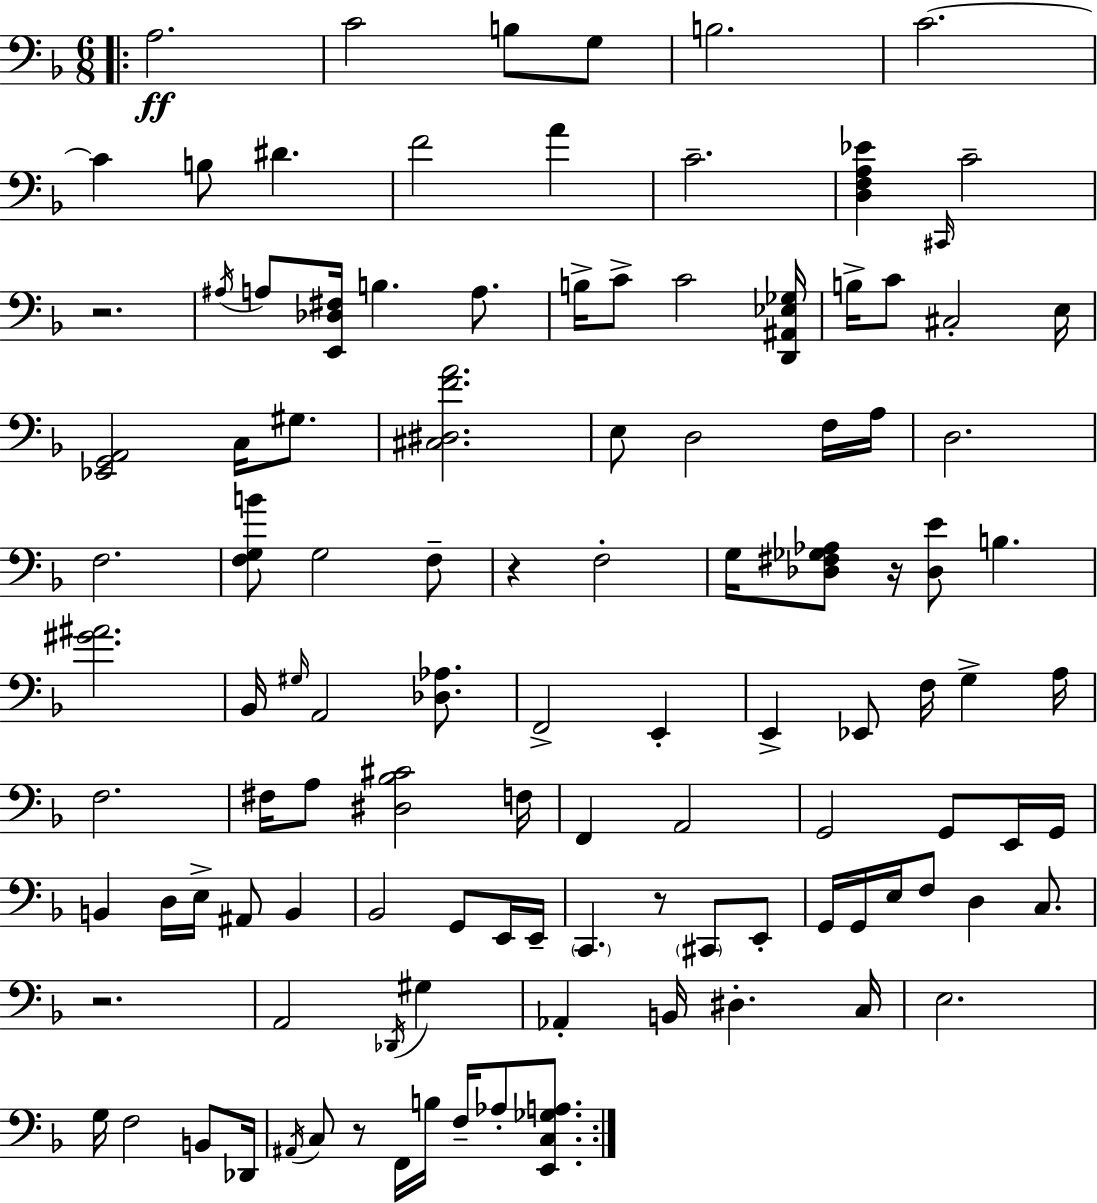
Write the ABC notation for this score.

X:1
T:
M:6/8
L:1/8
K:F clef=bass
|: !ff!A,6 | C4 =B, G, | =B,6 | C6- |
C2 =B, ^D3 | F4 A2 | !tenuto!C6 | [D,F,A,_E]2 {^C,,/2} !tenuto!=C4 |
z6 | {/^A,/2} =A, [E,,_D,^F,]/2 =B,3 =A,3/2 | !accent!=B,/2 !accent!C C4 [D,,^A,,_E,_G,]/2 | !accent!=B,/2 C .^C,4 E,/2 |
[_E,,G,,A,,]4 C,/2 ^G,3/2 | [^C,^D,FA]6 | E, D,4 F,/2 A,/2 | D,6 |
F,6 | [F,G,=B] G,4 !tenuto!F, | z2 .F,4 | G,/2 [_D,^F,_G,_A,] z/2 [_D,E] =B,3 |
[^G^A]6 | B,,/2 {^G,/2} A,,4 [_D,_A,]3/2 | !accent!F,,4 .E,,2 | !accent!E,,2 _E,, F,/2 !accent!G,2 A,/2 |
F,6 | ^F,/2 A, [^D,B,^C]4 =F,/2 | F,,2 A,,4 | G,,4 G,, E,,/2 G,,/2 |
=B,,2 D,/2 !accent!E,/2 ^A,, =B,,2 | B,,4 G,, E,,/2 !tenuto!E,,/2 | C,,3 z ^C,, .E,, | G,,/2 G,,/2 E,/2 F, D,2 C,3/2 |
z6 | A,,4 {/_D,,/2} ^G,2 | ._A,,2 =B,,/2 .^D,3 C,/2 | E,6 |
G,/2 F,4 =B,, _D,,/2 | {/^A,,/2} C, z F,,/2 =B,/2 !tenuto!F,/2 ._A, [E,,C,_G,=A,]3/2 :|